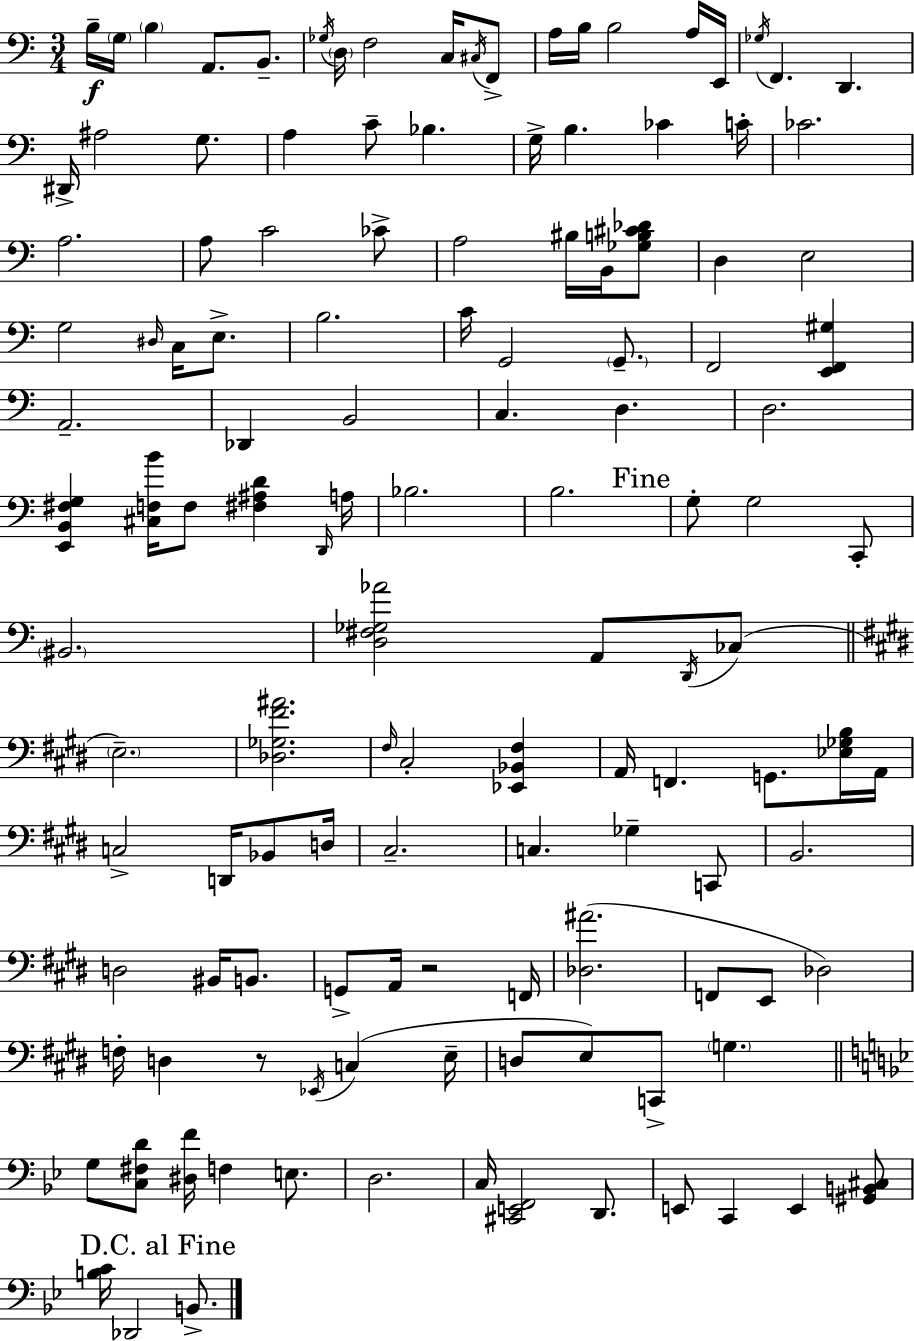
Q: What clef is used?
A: bass